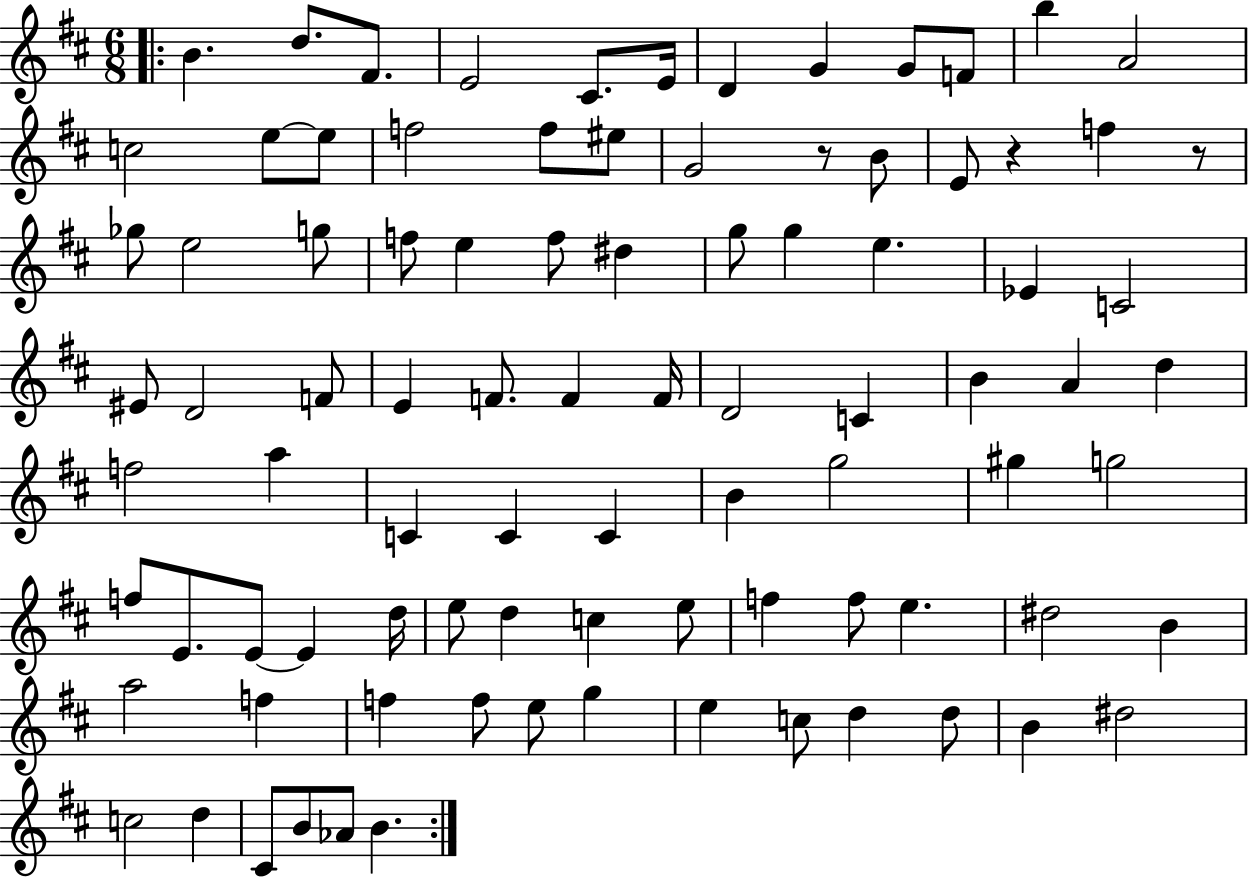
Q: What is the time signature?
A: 6/8